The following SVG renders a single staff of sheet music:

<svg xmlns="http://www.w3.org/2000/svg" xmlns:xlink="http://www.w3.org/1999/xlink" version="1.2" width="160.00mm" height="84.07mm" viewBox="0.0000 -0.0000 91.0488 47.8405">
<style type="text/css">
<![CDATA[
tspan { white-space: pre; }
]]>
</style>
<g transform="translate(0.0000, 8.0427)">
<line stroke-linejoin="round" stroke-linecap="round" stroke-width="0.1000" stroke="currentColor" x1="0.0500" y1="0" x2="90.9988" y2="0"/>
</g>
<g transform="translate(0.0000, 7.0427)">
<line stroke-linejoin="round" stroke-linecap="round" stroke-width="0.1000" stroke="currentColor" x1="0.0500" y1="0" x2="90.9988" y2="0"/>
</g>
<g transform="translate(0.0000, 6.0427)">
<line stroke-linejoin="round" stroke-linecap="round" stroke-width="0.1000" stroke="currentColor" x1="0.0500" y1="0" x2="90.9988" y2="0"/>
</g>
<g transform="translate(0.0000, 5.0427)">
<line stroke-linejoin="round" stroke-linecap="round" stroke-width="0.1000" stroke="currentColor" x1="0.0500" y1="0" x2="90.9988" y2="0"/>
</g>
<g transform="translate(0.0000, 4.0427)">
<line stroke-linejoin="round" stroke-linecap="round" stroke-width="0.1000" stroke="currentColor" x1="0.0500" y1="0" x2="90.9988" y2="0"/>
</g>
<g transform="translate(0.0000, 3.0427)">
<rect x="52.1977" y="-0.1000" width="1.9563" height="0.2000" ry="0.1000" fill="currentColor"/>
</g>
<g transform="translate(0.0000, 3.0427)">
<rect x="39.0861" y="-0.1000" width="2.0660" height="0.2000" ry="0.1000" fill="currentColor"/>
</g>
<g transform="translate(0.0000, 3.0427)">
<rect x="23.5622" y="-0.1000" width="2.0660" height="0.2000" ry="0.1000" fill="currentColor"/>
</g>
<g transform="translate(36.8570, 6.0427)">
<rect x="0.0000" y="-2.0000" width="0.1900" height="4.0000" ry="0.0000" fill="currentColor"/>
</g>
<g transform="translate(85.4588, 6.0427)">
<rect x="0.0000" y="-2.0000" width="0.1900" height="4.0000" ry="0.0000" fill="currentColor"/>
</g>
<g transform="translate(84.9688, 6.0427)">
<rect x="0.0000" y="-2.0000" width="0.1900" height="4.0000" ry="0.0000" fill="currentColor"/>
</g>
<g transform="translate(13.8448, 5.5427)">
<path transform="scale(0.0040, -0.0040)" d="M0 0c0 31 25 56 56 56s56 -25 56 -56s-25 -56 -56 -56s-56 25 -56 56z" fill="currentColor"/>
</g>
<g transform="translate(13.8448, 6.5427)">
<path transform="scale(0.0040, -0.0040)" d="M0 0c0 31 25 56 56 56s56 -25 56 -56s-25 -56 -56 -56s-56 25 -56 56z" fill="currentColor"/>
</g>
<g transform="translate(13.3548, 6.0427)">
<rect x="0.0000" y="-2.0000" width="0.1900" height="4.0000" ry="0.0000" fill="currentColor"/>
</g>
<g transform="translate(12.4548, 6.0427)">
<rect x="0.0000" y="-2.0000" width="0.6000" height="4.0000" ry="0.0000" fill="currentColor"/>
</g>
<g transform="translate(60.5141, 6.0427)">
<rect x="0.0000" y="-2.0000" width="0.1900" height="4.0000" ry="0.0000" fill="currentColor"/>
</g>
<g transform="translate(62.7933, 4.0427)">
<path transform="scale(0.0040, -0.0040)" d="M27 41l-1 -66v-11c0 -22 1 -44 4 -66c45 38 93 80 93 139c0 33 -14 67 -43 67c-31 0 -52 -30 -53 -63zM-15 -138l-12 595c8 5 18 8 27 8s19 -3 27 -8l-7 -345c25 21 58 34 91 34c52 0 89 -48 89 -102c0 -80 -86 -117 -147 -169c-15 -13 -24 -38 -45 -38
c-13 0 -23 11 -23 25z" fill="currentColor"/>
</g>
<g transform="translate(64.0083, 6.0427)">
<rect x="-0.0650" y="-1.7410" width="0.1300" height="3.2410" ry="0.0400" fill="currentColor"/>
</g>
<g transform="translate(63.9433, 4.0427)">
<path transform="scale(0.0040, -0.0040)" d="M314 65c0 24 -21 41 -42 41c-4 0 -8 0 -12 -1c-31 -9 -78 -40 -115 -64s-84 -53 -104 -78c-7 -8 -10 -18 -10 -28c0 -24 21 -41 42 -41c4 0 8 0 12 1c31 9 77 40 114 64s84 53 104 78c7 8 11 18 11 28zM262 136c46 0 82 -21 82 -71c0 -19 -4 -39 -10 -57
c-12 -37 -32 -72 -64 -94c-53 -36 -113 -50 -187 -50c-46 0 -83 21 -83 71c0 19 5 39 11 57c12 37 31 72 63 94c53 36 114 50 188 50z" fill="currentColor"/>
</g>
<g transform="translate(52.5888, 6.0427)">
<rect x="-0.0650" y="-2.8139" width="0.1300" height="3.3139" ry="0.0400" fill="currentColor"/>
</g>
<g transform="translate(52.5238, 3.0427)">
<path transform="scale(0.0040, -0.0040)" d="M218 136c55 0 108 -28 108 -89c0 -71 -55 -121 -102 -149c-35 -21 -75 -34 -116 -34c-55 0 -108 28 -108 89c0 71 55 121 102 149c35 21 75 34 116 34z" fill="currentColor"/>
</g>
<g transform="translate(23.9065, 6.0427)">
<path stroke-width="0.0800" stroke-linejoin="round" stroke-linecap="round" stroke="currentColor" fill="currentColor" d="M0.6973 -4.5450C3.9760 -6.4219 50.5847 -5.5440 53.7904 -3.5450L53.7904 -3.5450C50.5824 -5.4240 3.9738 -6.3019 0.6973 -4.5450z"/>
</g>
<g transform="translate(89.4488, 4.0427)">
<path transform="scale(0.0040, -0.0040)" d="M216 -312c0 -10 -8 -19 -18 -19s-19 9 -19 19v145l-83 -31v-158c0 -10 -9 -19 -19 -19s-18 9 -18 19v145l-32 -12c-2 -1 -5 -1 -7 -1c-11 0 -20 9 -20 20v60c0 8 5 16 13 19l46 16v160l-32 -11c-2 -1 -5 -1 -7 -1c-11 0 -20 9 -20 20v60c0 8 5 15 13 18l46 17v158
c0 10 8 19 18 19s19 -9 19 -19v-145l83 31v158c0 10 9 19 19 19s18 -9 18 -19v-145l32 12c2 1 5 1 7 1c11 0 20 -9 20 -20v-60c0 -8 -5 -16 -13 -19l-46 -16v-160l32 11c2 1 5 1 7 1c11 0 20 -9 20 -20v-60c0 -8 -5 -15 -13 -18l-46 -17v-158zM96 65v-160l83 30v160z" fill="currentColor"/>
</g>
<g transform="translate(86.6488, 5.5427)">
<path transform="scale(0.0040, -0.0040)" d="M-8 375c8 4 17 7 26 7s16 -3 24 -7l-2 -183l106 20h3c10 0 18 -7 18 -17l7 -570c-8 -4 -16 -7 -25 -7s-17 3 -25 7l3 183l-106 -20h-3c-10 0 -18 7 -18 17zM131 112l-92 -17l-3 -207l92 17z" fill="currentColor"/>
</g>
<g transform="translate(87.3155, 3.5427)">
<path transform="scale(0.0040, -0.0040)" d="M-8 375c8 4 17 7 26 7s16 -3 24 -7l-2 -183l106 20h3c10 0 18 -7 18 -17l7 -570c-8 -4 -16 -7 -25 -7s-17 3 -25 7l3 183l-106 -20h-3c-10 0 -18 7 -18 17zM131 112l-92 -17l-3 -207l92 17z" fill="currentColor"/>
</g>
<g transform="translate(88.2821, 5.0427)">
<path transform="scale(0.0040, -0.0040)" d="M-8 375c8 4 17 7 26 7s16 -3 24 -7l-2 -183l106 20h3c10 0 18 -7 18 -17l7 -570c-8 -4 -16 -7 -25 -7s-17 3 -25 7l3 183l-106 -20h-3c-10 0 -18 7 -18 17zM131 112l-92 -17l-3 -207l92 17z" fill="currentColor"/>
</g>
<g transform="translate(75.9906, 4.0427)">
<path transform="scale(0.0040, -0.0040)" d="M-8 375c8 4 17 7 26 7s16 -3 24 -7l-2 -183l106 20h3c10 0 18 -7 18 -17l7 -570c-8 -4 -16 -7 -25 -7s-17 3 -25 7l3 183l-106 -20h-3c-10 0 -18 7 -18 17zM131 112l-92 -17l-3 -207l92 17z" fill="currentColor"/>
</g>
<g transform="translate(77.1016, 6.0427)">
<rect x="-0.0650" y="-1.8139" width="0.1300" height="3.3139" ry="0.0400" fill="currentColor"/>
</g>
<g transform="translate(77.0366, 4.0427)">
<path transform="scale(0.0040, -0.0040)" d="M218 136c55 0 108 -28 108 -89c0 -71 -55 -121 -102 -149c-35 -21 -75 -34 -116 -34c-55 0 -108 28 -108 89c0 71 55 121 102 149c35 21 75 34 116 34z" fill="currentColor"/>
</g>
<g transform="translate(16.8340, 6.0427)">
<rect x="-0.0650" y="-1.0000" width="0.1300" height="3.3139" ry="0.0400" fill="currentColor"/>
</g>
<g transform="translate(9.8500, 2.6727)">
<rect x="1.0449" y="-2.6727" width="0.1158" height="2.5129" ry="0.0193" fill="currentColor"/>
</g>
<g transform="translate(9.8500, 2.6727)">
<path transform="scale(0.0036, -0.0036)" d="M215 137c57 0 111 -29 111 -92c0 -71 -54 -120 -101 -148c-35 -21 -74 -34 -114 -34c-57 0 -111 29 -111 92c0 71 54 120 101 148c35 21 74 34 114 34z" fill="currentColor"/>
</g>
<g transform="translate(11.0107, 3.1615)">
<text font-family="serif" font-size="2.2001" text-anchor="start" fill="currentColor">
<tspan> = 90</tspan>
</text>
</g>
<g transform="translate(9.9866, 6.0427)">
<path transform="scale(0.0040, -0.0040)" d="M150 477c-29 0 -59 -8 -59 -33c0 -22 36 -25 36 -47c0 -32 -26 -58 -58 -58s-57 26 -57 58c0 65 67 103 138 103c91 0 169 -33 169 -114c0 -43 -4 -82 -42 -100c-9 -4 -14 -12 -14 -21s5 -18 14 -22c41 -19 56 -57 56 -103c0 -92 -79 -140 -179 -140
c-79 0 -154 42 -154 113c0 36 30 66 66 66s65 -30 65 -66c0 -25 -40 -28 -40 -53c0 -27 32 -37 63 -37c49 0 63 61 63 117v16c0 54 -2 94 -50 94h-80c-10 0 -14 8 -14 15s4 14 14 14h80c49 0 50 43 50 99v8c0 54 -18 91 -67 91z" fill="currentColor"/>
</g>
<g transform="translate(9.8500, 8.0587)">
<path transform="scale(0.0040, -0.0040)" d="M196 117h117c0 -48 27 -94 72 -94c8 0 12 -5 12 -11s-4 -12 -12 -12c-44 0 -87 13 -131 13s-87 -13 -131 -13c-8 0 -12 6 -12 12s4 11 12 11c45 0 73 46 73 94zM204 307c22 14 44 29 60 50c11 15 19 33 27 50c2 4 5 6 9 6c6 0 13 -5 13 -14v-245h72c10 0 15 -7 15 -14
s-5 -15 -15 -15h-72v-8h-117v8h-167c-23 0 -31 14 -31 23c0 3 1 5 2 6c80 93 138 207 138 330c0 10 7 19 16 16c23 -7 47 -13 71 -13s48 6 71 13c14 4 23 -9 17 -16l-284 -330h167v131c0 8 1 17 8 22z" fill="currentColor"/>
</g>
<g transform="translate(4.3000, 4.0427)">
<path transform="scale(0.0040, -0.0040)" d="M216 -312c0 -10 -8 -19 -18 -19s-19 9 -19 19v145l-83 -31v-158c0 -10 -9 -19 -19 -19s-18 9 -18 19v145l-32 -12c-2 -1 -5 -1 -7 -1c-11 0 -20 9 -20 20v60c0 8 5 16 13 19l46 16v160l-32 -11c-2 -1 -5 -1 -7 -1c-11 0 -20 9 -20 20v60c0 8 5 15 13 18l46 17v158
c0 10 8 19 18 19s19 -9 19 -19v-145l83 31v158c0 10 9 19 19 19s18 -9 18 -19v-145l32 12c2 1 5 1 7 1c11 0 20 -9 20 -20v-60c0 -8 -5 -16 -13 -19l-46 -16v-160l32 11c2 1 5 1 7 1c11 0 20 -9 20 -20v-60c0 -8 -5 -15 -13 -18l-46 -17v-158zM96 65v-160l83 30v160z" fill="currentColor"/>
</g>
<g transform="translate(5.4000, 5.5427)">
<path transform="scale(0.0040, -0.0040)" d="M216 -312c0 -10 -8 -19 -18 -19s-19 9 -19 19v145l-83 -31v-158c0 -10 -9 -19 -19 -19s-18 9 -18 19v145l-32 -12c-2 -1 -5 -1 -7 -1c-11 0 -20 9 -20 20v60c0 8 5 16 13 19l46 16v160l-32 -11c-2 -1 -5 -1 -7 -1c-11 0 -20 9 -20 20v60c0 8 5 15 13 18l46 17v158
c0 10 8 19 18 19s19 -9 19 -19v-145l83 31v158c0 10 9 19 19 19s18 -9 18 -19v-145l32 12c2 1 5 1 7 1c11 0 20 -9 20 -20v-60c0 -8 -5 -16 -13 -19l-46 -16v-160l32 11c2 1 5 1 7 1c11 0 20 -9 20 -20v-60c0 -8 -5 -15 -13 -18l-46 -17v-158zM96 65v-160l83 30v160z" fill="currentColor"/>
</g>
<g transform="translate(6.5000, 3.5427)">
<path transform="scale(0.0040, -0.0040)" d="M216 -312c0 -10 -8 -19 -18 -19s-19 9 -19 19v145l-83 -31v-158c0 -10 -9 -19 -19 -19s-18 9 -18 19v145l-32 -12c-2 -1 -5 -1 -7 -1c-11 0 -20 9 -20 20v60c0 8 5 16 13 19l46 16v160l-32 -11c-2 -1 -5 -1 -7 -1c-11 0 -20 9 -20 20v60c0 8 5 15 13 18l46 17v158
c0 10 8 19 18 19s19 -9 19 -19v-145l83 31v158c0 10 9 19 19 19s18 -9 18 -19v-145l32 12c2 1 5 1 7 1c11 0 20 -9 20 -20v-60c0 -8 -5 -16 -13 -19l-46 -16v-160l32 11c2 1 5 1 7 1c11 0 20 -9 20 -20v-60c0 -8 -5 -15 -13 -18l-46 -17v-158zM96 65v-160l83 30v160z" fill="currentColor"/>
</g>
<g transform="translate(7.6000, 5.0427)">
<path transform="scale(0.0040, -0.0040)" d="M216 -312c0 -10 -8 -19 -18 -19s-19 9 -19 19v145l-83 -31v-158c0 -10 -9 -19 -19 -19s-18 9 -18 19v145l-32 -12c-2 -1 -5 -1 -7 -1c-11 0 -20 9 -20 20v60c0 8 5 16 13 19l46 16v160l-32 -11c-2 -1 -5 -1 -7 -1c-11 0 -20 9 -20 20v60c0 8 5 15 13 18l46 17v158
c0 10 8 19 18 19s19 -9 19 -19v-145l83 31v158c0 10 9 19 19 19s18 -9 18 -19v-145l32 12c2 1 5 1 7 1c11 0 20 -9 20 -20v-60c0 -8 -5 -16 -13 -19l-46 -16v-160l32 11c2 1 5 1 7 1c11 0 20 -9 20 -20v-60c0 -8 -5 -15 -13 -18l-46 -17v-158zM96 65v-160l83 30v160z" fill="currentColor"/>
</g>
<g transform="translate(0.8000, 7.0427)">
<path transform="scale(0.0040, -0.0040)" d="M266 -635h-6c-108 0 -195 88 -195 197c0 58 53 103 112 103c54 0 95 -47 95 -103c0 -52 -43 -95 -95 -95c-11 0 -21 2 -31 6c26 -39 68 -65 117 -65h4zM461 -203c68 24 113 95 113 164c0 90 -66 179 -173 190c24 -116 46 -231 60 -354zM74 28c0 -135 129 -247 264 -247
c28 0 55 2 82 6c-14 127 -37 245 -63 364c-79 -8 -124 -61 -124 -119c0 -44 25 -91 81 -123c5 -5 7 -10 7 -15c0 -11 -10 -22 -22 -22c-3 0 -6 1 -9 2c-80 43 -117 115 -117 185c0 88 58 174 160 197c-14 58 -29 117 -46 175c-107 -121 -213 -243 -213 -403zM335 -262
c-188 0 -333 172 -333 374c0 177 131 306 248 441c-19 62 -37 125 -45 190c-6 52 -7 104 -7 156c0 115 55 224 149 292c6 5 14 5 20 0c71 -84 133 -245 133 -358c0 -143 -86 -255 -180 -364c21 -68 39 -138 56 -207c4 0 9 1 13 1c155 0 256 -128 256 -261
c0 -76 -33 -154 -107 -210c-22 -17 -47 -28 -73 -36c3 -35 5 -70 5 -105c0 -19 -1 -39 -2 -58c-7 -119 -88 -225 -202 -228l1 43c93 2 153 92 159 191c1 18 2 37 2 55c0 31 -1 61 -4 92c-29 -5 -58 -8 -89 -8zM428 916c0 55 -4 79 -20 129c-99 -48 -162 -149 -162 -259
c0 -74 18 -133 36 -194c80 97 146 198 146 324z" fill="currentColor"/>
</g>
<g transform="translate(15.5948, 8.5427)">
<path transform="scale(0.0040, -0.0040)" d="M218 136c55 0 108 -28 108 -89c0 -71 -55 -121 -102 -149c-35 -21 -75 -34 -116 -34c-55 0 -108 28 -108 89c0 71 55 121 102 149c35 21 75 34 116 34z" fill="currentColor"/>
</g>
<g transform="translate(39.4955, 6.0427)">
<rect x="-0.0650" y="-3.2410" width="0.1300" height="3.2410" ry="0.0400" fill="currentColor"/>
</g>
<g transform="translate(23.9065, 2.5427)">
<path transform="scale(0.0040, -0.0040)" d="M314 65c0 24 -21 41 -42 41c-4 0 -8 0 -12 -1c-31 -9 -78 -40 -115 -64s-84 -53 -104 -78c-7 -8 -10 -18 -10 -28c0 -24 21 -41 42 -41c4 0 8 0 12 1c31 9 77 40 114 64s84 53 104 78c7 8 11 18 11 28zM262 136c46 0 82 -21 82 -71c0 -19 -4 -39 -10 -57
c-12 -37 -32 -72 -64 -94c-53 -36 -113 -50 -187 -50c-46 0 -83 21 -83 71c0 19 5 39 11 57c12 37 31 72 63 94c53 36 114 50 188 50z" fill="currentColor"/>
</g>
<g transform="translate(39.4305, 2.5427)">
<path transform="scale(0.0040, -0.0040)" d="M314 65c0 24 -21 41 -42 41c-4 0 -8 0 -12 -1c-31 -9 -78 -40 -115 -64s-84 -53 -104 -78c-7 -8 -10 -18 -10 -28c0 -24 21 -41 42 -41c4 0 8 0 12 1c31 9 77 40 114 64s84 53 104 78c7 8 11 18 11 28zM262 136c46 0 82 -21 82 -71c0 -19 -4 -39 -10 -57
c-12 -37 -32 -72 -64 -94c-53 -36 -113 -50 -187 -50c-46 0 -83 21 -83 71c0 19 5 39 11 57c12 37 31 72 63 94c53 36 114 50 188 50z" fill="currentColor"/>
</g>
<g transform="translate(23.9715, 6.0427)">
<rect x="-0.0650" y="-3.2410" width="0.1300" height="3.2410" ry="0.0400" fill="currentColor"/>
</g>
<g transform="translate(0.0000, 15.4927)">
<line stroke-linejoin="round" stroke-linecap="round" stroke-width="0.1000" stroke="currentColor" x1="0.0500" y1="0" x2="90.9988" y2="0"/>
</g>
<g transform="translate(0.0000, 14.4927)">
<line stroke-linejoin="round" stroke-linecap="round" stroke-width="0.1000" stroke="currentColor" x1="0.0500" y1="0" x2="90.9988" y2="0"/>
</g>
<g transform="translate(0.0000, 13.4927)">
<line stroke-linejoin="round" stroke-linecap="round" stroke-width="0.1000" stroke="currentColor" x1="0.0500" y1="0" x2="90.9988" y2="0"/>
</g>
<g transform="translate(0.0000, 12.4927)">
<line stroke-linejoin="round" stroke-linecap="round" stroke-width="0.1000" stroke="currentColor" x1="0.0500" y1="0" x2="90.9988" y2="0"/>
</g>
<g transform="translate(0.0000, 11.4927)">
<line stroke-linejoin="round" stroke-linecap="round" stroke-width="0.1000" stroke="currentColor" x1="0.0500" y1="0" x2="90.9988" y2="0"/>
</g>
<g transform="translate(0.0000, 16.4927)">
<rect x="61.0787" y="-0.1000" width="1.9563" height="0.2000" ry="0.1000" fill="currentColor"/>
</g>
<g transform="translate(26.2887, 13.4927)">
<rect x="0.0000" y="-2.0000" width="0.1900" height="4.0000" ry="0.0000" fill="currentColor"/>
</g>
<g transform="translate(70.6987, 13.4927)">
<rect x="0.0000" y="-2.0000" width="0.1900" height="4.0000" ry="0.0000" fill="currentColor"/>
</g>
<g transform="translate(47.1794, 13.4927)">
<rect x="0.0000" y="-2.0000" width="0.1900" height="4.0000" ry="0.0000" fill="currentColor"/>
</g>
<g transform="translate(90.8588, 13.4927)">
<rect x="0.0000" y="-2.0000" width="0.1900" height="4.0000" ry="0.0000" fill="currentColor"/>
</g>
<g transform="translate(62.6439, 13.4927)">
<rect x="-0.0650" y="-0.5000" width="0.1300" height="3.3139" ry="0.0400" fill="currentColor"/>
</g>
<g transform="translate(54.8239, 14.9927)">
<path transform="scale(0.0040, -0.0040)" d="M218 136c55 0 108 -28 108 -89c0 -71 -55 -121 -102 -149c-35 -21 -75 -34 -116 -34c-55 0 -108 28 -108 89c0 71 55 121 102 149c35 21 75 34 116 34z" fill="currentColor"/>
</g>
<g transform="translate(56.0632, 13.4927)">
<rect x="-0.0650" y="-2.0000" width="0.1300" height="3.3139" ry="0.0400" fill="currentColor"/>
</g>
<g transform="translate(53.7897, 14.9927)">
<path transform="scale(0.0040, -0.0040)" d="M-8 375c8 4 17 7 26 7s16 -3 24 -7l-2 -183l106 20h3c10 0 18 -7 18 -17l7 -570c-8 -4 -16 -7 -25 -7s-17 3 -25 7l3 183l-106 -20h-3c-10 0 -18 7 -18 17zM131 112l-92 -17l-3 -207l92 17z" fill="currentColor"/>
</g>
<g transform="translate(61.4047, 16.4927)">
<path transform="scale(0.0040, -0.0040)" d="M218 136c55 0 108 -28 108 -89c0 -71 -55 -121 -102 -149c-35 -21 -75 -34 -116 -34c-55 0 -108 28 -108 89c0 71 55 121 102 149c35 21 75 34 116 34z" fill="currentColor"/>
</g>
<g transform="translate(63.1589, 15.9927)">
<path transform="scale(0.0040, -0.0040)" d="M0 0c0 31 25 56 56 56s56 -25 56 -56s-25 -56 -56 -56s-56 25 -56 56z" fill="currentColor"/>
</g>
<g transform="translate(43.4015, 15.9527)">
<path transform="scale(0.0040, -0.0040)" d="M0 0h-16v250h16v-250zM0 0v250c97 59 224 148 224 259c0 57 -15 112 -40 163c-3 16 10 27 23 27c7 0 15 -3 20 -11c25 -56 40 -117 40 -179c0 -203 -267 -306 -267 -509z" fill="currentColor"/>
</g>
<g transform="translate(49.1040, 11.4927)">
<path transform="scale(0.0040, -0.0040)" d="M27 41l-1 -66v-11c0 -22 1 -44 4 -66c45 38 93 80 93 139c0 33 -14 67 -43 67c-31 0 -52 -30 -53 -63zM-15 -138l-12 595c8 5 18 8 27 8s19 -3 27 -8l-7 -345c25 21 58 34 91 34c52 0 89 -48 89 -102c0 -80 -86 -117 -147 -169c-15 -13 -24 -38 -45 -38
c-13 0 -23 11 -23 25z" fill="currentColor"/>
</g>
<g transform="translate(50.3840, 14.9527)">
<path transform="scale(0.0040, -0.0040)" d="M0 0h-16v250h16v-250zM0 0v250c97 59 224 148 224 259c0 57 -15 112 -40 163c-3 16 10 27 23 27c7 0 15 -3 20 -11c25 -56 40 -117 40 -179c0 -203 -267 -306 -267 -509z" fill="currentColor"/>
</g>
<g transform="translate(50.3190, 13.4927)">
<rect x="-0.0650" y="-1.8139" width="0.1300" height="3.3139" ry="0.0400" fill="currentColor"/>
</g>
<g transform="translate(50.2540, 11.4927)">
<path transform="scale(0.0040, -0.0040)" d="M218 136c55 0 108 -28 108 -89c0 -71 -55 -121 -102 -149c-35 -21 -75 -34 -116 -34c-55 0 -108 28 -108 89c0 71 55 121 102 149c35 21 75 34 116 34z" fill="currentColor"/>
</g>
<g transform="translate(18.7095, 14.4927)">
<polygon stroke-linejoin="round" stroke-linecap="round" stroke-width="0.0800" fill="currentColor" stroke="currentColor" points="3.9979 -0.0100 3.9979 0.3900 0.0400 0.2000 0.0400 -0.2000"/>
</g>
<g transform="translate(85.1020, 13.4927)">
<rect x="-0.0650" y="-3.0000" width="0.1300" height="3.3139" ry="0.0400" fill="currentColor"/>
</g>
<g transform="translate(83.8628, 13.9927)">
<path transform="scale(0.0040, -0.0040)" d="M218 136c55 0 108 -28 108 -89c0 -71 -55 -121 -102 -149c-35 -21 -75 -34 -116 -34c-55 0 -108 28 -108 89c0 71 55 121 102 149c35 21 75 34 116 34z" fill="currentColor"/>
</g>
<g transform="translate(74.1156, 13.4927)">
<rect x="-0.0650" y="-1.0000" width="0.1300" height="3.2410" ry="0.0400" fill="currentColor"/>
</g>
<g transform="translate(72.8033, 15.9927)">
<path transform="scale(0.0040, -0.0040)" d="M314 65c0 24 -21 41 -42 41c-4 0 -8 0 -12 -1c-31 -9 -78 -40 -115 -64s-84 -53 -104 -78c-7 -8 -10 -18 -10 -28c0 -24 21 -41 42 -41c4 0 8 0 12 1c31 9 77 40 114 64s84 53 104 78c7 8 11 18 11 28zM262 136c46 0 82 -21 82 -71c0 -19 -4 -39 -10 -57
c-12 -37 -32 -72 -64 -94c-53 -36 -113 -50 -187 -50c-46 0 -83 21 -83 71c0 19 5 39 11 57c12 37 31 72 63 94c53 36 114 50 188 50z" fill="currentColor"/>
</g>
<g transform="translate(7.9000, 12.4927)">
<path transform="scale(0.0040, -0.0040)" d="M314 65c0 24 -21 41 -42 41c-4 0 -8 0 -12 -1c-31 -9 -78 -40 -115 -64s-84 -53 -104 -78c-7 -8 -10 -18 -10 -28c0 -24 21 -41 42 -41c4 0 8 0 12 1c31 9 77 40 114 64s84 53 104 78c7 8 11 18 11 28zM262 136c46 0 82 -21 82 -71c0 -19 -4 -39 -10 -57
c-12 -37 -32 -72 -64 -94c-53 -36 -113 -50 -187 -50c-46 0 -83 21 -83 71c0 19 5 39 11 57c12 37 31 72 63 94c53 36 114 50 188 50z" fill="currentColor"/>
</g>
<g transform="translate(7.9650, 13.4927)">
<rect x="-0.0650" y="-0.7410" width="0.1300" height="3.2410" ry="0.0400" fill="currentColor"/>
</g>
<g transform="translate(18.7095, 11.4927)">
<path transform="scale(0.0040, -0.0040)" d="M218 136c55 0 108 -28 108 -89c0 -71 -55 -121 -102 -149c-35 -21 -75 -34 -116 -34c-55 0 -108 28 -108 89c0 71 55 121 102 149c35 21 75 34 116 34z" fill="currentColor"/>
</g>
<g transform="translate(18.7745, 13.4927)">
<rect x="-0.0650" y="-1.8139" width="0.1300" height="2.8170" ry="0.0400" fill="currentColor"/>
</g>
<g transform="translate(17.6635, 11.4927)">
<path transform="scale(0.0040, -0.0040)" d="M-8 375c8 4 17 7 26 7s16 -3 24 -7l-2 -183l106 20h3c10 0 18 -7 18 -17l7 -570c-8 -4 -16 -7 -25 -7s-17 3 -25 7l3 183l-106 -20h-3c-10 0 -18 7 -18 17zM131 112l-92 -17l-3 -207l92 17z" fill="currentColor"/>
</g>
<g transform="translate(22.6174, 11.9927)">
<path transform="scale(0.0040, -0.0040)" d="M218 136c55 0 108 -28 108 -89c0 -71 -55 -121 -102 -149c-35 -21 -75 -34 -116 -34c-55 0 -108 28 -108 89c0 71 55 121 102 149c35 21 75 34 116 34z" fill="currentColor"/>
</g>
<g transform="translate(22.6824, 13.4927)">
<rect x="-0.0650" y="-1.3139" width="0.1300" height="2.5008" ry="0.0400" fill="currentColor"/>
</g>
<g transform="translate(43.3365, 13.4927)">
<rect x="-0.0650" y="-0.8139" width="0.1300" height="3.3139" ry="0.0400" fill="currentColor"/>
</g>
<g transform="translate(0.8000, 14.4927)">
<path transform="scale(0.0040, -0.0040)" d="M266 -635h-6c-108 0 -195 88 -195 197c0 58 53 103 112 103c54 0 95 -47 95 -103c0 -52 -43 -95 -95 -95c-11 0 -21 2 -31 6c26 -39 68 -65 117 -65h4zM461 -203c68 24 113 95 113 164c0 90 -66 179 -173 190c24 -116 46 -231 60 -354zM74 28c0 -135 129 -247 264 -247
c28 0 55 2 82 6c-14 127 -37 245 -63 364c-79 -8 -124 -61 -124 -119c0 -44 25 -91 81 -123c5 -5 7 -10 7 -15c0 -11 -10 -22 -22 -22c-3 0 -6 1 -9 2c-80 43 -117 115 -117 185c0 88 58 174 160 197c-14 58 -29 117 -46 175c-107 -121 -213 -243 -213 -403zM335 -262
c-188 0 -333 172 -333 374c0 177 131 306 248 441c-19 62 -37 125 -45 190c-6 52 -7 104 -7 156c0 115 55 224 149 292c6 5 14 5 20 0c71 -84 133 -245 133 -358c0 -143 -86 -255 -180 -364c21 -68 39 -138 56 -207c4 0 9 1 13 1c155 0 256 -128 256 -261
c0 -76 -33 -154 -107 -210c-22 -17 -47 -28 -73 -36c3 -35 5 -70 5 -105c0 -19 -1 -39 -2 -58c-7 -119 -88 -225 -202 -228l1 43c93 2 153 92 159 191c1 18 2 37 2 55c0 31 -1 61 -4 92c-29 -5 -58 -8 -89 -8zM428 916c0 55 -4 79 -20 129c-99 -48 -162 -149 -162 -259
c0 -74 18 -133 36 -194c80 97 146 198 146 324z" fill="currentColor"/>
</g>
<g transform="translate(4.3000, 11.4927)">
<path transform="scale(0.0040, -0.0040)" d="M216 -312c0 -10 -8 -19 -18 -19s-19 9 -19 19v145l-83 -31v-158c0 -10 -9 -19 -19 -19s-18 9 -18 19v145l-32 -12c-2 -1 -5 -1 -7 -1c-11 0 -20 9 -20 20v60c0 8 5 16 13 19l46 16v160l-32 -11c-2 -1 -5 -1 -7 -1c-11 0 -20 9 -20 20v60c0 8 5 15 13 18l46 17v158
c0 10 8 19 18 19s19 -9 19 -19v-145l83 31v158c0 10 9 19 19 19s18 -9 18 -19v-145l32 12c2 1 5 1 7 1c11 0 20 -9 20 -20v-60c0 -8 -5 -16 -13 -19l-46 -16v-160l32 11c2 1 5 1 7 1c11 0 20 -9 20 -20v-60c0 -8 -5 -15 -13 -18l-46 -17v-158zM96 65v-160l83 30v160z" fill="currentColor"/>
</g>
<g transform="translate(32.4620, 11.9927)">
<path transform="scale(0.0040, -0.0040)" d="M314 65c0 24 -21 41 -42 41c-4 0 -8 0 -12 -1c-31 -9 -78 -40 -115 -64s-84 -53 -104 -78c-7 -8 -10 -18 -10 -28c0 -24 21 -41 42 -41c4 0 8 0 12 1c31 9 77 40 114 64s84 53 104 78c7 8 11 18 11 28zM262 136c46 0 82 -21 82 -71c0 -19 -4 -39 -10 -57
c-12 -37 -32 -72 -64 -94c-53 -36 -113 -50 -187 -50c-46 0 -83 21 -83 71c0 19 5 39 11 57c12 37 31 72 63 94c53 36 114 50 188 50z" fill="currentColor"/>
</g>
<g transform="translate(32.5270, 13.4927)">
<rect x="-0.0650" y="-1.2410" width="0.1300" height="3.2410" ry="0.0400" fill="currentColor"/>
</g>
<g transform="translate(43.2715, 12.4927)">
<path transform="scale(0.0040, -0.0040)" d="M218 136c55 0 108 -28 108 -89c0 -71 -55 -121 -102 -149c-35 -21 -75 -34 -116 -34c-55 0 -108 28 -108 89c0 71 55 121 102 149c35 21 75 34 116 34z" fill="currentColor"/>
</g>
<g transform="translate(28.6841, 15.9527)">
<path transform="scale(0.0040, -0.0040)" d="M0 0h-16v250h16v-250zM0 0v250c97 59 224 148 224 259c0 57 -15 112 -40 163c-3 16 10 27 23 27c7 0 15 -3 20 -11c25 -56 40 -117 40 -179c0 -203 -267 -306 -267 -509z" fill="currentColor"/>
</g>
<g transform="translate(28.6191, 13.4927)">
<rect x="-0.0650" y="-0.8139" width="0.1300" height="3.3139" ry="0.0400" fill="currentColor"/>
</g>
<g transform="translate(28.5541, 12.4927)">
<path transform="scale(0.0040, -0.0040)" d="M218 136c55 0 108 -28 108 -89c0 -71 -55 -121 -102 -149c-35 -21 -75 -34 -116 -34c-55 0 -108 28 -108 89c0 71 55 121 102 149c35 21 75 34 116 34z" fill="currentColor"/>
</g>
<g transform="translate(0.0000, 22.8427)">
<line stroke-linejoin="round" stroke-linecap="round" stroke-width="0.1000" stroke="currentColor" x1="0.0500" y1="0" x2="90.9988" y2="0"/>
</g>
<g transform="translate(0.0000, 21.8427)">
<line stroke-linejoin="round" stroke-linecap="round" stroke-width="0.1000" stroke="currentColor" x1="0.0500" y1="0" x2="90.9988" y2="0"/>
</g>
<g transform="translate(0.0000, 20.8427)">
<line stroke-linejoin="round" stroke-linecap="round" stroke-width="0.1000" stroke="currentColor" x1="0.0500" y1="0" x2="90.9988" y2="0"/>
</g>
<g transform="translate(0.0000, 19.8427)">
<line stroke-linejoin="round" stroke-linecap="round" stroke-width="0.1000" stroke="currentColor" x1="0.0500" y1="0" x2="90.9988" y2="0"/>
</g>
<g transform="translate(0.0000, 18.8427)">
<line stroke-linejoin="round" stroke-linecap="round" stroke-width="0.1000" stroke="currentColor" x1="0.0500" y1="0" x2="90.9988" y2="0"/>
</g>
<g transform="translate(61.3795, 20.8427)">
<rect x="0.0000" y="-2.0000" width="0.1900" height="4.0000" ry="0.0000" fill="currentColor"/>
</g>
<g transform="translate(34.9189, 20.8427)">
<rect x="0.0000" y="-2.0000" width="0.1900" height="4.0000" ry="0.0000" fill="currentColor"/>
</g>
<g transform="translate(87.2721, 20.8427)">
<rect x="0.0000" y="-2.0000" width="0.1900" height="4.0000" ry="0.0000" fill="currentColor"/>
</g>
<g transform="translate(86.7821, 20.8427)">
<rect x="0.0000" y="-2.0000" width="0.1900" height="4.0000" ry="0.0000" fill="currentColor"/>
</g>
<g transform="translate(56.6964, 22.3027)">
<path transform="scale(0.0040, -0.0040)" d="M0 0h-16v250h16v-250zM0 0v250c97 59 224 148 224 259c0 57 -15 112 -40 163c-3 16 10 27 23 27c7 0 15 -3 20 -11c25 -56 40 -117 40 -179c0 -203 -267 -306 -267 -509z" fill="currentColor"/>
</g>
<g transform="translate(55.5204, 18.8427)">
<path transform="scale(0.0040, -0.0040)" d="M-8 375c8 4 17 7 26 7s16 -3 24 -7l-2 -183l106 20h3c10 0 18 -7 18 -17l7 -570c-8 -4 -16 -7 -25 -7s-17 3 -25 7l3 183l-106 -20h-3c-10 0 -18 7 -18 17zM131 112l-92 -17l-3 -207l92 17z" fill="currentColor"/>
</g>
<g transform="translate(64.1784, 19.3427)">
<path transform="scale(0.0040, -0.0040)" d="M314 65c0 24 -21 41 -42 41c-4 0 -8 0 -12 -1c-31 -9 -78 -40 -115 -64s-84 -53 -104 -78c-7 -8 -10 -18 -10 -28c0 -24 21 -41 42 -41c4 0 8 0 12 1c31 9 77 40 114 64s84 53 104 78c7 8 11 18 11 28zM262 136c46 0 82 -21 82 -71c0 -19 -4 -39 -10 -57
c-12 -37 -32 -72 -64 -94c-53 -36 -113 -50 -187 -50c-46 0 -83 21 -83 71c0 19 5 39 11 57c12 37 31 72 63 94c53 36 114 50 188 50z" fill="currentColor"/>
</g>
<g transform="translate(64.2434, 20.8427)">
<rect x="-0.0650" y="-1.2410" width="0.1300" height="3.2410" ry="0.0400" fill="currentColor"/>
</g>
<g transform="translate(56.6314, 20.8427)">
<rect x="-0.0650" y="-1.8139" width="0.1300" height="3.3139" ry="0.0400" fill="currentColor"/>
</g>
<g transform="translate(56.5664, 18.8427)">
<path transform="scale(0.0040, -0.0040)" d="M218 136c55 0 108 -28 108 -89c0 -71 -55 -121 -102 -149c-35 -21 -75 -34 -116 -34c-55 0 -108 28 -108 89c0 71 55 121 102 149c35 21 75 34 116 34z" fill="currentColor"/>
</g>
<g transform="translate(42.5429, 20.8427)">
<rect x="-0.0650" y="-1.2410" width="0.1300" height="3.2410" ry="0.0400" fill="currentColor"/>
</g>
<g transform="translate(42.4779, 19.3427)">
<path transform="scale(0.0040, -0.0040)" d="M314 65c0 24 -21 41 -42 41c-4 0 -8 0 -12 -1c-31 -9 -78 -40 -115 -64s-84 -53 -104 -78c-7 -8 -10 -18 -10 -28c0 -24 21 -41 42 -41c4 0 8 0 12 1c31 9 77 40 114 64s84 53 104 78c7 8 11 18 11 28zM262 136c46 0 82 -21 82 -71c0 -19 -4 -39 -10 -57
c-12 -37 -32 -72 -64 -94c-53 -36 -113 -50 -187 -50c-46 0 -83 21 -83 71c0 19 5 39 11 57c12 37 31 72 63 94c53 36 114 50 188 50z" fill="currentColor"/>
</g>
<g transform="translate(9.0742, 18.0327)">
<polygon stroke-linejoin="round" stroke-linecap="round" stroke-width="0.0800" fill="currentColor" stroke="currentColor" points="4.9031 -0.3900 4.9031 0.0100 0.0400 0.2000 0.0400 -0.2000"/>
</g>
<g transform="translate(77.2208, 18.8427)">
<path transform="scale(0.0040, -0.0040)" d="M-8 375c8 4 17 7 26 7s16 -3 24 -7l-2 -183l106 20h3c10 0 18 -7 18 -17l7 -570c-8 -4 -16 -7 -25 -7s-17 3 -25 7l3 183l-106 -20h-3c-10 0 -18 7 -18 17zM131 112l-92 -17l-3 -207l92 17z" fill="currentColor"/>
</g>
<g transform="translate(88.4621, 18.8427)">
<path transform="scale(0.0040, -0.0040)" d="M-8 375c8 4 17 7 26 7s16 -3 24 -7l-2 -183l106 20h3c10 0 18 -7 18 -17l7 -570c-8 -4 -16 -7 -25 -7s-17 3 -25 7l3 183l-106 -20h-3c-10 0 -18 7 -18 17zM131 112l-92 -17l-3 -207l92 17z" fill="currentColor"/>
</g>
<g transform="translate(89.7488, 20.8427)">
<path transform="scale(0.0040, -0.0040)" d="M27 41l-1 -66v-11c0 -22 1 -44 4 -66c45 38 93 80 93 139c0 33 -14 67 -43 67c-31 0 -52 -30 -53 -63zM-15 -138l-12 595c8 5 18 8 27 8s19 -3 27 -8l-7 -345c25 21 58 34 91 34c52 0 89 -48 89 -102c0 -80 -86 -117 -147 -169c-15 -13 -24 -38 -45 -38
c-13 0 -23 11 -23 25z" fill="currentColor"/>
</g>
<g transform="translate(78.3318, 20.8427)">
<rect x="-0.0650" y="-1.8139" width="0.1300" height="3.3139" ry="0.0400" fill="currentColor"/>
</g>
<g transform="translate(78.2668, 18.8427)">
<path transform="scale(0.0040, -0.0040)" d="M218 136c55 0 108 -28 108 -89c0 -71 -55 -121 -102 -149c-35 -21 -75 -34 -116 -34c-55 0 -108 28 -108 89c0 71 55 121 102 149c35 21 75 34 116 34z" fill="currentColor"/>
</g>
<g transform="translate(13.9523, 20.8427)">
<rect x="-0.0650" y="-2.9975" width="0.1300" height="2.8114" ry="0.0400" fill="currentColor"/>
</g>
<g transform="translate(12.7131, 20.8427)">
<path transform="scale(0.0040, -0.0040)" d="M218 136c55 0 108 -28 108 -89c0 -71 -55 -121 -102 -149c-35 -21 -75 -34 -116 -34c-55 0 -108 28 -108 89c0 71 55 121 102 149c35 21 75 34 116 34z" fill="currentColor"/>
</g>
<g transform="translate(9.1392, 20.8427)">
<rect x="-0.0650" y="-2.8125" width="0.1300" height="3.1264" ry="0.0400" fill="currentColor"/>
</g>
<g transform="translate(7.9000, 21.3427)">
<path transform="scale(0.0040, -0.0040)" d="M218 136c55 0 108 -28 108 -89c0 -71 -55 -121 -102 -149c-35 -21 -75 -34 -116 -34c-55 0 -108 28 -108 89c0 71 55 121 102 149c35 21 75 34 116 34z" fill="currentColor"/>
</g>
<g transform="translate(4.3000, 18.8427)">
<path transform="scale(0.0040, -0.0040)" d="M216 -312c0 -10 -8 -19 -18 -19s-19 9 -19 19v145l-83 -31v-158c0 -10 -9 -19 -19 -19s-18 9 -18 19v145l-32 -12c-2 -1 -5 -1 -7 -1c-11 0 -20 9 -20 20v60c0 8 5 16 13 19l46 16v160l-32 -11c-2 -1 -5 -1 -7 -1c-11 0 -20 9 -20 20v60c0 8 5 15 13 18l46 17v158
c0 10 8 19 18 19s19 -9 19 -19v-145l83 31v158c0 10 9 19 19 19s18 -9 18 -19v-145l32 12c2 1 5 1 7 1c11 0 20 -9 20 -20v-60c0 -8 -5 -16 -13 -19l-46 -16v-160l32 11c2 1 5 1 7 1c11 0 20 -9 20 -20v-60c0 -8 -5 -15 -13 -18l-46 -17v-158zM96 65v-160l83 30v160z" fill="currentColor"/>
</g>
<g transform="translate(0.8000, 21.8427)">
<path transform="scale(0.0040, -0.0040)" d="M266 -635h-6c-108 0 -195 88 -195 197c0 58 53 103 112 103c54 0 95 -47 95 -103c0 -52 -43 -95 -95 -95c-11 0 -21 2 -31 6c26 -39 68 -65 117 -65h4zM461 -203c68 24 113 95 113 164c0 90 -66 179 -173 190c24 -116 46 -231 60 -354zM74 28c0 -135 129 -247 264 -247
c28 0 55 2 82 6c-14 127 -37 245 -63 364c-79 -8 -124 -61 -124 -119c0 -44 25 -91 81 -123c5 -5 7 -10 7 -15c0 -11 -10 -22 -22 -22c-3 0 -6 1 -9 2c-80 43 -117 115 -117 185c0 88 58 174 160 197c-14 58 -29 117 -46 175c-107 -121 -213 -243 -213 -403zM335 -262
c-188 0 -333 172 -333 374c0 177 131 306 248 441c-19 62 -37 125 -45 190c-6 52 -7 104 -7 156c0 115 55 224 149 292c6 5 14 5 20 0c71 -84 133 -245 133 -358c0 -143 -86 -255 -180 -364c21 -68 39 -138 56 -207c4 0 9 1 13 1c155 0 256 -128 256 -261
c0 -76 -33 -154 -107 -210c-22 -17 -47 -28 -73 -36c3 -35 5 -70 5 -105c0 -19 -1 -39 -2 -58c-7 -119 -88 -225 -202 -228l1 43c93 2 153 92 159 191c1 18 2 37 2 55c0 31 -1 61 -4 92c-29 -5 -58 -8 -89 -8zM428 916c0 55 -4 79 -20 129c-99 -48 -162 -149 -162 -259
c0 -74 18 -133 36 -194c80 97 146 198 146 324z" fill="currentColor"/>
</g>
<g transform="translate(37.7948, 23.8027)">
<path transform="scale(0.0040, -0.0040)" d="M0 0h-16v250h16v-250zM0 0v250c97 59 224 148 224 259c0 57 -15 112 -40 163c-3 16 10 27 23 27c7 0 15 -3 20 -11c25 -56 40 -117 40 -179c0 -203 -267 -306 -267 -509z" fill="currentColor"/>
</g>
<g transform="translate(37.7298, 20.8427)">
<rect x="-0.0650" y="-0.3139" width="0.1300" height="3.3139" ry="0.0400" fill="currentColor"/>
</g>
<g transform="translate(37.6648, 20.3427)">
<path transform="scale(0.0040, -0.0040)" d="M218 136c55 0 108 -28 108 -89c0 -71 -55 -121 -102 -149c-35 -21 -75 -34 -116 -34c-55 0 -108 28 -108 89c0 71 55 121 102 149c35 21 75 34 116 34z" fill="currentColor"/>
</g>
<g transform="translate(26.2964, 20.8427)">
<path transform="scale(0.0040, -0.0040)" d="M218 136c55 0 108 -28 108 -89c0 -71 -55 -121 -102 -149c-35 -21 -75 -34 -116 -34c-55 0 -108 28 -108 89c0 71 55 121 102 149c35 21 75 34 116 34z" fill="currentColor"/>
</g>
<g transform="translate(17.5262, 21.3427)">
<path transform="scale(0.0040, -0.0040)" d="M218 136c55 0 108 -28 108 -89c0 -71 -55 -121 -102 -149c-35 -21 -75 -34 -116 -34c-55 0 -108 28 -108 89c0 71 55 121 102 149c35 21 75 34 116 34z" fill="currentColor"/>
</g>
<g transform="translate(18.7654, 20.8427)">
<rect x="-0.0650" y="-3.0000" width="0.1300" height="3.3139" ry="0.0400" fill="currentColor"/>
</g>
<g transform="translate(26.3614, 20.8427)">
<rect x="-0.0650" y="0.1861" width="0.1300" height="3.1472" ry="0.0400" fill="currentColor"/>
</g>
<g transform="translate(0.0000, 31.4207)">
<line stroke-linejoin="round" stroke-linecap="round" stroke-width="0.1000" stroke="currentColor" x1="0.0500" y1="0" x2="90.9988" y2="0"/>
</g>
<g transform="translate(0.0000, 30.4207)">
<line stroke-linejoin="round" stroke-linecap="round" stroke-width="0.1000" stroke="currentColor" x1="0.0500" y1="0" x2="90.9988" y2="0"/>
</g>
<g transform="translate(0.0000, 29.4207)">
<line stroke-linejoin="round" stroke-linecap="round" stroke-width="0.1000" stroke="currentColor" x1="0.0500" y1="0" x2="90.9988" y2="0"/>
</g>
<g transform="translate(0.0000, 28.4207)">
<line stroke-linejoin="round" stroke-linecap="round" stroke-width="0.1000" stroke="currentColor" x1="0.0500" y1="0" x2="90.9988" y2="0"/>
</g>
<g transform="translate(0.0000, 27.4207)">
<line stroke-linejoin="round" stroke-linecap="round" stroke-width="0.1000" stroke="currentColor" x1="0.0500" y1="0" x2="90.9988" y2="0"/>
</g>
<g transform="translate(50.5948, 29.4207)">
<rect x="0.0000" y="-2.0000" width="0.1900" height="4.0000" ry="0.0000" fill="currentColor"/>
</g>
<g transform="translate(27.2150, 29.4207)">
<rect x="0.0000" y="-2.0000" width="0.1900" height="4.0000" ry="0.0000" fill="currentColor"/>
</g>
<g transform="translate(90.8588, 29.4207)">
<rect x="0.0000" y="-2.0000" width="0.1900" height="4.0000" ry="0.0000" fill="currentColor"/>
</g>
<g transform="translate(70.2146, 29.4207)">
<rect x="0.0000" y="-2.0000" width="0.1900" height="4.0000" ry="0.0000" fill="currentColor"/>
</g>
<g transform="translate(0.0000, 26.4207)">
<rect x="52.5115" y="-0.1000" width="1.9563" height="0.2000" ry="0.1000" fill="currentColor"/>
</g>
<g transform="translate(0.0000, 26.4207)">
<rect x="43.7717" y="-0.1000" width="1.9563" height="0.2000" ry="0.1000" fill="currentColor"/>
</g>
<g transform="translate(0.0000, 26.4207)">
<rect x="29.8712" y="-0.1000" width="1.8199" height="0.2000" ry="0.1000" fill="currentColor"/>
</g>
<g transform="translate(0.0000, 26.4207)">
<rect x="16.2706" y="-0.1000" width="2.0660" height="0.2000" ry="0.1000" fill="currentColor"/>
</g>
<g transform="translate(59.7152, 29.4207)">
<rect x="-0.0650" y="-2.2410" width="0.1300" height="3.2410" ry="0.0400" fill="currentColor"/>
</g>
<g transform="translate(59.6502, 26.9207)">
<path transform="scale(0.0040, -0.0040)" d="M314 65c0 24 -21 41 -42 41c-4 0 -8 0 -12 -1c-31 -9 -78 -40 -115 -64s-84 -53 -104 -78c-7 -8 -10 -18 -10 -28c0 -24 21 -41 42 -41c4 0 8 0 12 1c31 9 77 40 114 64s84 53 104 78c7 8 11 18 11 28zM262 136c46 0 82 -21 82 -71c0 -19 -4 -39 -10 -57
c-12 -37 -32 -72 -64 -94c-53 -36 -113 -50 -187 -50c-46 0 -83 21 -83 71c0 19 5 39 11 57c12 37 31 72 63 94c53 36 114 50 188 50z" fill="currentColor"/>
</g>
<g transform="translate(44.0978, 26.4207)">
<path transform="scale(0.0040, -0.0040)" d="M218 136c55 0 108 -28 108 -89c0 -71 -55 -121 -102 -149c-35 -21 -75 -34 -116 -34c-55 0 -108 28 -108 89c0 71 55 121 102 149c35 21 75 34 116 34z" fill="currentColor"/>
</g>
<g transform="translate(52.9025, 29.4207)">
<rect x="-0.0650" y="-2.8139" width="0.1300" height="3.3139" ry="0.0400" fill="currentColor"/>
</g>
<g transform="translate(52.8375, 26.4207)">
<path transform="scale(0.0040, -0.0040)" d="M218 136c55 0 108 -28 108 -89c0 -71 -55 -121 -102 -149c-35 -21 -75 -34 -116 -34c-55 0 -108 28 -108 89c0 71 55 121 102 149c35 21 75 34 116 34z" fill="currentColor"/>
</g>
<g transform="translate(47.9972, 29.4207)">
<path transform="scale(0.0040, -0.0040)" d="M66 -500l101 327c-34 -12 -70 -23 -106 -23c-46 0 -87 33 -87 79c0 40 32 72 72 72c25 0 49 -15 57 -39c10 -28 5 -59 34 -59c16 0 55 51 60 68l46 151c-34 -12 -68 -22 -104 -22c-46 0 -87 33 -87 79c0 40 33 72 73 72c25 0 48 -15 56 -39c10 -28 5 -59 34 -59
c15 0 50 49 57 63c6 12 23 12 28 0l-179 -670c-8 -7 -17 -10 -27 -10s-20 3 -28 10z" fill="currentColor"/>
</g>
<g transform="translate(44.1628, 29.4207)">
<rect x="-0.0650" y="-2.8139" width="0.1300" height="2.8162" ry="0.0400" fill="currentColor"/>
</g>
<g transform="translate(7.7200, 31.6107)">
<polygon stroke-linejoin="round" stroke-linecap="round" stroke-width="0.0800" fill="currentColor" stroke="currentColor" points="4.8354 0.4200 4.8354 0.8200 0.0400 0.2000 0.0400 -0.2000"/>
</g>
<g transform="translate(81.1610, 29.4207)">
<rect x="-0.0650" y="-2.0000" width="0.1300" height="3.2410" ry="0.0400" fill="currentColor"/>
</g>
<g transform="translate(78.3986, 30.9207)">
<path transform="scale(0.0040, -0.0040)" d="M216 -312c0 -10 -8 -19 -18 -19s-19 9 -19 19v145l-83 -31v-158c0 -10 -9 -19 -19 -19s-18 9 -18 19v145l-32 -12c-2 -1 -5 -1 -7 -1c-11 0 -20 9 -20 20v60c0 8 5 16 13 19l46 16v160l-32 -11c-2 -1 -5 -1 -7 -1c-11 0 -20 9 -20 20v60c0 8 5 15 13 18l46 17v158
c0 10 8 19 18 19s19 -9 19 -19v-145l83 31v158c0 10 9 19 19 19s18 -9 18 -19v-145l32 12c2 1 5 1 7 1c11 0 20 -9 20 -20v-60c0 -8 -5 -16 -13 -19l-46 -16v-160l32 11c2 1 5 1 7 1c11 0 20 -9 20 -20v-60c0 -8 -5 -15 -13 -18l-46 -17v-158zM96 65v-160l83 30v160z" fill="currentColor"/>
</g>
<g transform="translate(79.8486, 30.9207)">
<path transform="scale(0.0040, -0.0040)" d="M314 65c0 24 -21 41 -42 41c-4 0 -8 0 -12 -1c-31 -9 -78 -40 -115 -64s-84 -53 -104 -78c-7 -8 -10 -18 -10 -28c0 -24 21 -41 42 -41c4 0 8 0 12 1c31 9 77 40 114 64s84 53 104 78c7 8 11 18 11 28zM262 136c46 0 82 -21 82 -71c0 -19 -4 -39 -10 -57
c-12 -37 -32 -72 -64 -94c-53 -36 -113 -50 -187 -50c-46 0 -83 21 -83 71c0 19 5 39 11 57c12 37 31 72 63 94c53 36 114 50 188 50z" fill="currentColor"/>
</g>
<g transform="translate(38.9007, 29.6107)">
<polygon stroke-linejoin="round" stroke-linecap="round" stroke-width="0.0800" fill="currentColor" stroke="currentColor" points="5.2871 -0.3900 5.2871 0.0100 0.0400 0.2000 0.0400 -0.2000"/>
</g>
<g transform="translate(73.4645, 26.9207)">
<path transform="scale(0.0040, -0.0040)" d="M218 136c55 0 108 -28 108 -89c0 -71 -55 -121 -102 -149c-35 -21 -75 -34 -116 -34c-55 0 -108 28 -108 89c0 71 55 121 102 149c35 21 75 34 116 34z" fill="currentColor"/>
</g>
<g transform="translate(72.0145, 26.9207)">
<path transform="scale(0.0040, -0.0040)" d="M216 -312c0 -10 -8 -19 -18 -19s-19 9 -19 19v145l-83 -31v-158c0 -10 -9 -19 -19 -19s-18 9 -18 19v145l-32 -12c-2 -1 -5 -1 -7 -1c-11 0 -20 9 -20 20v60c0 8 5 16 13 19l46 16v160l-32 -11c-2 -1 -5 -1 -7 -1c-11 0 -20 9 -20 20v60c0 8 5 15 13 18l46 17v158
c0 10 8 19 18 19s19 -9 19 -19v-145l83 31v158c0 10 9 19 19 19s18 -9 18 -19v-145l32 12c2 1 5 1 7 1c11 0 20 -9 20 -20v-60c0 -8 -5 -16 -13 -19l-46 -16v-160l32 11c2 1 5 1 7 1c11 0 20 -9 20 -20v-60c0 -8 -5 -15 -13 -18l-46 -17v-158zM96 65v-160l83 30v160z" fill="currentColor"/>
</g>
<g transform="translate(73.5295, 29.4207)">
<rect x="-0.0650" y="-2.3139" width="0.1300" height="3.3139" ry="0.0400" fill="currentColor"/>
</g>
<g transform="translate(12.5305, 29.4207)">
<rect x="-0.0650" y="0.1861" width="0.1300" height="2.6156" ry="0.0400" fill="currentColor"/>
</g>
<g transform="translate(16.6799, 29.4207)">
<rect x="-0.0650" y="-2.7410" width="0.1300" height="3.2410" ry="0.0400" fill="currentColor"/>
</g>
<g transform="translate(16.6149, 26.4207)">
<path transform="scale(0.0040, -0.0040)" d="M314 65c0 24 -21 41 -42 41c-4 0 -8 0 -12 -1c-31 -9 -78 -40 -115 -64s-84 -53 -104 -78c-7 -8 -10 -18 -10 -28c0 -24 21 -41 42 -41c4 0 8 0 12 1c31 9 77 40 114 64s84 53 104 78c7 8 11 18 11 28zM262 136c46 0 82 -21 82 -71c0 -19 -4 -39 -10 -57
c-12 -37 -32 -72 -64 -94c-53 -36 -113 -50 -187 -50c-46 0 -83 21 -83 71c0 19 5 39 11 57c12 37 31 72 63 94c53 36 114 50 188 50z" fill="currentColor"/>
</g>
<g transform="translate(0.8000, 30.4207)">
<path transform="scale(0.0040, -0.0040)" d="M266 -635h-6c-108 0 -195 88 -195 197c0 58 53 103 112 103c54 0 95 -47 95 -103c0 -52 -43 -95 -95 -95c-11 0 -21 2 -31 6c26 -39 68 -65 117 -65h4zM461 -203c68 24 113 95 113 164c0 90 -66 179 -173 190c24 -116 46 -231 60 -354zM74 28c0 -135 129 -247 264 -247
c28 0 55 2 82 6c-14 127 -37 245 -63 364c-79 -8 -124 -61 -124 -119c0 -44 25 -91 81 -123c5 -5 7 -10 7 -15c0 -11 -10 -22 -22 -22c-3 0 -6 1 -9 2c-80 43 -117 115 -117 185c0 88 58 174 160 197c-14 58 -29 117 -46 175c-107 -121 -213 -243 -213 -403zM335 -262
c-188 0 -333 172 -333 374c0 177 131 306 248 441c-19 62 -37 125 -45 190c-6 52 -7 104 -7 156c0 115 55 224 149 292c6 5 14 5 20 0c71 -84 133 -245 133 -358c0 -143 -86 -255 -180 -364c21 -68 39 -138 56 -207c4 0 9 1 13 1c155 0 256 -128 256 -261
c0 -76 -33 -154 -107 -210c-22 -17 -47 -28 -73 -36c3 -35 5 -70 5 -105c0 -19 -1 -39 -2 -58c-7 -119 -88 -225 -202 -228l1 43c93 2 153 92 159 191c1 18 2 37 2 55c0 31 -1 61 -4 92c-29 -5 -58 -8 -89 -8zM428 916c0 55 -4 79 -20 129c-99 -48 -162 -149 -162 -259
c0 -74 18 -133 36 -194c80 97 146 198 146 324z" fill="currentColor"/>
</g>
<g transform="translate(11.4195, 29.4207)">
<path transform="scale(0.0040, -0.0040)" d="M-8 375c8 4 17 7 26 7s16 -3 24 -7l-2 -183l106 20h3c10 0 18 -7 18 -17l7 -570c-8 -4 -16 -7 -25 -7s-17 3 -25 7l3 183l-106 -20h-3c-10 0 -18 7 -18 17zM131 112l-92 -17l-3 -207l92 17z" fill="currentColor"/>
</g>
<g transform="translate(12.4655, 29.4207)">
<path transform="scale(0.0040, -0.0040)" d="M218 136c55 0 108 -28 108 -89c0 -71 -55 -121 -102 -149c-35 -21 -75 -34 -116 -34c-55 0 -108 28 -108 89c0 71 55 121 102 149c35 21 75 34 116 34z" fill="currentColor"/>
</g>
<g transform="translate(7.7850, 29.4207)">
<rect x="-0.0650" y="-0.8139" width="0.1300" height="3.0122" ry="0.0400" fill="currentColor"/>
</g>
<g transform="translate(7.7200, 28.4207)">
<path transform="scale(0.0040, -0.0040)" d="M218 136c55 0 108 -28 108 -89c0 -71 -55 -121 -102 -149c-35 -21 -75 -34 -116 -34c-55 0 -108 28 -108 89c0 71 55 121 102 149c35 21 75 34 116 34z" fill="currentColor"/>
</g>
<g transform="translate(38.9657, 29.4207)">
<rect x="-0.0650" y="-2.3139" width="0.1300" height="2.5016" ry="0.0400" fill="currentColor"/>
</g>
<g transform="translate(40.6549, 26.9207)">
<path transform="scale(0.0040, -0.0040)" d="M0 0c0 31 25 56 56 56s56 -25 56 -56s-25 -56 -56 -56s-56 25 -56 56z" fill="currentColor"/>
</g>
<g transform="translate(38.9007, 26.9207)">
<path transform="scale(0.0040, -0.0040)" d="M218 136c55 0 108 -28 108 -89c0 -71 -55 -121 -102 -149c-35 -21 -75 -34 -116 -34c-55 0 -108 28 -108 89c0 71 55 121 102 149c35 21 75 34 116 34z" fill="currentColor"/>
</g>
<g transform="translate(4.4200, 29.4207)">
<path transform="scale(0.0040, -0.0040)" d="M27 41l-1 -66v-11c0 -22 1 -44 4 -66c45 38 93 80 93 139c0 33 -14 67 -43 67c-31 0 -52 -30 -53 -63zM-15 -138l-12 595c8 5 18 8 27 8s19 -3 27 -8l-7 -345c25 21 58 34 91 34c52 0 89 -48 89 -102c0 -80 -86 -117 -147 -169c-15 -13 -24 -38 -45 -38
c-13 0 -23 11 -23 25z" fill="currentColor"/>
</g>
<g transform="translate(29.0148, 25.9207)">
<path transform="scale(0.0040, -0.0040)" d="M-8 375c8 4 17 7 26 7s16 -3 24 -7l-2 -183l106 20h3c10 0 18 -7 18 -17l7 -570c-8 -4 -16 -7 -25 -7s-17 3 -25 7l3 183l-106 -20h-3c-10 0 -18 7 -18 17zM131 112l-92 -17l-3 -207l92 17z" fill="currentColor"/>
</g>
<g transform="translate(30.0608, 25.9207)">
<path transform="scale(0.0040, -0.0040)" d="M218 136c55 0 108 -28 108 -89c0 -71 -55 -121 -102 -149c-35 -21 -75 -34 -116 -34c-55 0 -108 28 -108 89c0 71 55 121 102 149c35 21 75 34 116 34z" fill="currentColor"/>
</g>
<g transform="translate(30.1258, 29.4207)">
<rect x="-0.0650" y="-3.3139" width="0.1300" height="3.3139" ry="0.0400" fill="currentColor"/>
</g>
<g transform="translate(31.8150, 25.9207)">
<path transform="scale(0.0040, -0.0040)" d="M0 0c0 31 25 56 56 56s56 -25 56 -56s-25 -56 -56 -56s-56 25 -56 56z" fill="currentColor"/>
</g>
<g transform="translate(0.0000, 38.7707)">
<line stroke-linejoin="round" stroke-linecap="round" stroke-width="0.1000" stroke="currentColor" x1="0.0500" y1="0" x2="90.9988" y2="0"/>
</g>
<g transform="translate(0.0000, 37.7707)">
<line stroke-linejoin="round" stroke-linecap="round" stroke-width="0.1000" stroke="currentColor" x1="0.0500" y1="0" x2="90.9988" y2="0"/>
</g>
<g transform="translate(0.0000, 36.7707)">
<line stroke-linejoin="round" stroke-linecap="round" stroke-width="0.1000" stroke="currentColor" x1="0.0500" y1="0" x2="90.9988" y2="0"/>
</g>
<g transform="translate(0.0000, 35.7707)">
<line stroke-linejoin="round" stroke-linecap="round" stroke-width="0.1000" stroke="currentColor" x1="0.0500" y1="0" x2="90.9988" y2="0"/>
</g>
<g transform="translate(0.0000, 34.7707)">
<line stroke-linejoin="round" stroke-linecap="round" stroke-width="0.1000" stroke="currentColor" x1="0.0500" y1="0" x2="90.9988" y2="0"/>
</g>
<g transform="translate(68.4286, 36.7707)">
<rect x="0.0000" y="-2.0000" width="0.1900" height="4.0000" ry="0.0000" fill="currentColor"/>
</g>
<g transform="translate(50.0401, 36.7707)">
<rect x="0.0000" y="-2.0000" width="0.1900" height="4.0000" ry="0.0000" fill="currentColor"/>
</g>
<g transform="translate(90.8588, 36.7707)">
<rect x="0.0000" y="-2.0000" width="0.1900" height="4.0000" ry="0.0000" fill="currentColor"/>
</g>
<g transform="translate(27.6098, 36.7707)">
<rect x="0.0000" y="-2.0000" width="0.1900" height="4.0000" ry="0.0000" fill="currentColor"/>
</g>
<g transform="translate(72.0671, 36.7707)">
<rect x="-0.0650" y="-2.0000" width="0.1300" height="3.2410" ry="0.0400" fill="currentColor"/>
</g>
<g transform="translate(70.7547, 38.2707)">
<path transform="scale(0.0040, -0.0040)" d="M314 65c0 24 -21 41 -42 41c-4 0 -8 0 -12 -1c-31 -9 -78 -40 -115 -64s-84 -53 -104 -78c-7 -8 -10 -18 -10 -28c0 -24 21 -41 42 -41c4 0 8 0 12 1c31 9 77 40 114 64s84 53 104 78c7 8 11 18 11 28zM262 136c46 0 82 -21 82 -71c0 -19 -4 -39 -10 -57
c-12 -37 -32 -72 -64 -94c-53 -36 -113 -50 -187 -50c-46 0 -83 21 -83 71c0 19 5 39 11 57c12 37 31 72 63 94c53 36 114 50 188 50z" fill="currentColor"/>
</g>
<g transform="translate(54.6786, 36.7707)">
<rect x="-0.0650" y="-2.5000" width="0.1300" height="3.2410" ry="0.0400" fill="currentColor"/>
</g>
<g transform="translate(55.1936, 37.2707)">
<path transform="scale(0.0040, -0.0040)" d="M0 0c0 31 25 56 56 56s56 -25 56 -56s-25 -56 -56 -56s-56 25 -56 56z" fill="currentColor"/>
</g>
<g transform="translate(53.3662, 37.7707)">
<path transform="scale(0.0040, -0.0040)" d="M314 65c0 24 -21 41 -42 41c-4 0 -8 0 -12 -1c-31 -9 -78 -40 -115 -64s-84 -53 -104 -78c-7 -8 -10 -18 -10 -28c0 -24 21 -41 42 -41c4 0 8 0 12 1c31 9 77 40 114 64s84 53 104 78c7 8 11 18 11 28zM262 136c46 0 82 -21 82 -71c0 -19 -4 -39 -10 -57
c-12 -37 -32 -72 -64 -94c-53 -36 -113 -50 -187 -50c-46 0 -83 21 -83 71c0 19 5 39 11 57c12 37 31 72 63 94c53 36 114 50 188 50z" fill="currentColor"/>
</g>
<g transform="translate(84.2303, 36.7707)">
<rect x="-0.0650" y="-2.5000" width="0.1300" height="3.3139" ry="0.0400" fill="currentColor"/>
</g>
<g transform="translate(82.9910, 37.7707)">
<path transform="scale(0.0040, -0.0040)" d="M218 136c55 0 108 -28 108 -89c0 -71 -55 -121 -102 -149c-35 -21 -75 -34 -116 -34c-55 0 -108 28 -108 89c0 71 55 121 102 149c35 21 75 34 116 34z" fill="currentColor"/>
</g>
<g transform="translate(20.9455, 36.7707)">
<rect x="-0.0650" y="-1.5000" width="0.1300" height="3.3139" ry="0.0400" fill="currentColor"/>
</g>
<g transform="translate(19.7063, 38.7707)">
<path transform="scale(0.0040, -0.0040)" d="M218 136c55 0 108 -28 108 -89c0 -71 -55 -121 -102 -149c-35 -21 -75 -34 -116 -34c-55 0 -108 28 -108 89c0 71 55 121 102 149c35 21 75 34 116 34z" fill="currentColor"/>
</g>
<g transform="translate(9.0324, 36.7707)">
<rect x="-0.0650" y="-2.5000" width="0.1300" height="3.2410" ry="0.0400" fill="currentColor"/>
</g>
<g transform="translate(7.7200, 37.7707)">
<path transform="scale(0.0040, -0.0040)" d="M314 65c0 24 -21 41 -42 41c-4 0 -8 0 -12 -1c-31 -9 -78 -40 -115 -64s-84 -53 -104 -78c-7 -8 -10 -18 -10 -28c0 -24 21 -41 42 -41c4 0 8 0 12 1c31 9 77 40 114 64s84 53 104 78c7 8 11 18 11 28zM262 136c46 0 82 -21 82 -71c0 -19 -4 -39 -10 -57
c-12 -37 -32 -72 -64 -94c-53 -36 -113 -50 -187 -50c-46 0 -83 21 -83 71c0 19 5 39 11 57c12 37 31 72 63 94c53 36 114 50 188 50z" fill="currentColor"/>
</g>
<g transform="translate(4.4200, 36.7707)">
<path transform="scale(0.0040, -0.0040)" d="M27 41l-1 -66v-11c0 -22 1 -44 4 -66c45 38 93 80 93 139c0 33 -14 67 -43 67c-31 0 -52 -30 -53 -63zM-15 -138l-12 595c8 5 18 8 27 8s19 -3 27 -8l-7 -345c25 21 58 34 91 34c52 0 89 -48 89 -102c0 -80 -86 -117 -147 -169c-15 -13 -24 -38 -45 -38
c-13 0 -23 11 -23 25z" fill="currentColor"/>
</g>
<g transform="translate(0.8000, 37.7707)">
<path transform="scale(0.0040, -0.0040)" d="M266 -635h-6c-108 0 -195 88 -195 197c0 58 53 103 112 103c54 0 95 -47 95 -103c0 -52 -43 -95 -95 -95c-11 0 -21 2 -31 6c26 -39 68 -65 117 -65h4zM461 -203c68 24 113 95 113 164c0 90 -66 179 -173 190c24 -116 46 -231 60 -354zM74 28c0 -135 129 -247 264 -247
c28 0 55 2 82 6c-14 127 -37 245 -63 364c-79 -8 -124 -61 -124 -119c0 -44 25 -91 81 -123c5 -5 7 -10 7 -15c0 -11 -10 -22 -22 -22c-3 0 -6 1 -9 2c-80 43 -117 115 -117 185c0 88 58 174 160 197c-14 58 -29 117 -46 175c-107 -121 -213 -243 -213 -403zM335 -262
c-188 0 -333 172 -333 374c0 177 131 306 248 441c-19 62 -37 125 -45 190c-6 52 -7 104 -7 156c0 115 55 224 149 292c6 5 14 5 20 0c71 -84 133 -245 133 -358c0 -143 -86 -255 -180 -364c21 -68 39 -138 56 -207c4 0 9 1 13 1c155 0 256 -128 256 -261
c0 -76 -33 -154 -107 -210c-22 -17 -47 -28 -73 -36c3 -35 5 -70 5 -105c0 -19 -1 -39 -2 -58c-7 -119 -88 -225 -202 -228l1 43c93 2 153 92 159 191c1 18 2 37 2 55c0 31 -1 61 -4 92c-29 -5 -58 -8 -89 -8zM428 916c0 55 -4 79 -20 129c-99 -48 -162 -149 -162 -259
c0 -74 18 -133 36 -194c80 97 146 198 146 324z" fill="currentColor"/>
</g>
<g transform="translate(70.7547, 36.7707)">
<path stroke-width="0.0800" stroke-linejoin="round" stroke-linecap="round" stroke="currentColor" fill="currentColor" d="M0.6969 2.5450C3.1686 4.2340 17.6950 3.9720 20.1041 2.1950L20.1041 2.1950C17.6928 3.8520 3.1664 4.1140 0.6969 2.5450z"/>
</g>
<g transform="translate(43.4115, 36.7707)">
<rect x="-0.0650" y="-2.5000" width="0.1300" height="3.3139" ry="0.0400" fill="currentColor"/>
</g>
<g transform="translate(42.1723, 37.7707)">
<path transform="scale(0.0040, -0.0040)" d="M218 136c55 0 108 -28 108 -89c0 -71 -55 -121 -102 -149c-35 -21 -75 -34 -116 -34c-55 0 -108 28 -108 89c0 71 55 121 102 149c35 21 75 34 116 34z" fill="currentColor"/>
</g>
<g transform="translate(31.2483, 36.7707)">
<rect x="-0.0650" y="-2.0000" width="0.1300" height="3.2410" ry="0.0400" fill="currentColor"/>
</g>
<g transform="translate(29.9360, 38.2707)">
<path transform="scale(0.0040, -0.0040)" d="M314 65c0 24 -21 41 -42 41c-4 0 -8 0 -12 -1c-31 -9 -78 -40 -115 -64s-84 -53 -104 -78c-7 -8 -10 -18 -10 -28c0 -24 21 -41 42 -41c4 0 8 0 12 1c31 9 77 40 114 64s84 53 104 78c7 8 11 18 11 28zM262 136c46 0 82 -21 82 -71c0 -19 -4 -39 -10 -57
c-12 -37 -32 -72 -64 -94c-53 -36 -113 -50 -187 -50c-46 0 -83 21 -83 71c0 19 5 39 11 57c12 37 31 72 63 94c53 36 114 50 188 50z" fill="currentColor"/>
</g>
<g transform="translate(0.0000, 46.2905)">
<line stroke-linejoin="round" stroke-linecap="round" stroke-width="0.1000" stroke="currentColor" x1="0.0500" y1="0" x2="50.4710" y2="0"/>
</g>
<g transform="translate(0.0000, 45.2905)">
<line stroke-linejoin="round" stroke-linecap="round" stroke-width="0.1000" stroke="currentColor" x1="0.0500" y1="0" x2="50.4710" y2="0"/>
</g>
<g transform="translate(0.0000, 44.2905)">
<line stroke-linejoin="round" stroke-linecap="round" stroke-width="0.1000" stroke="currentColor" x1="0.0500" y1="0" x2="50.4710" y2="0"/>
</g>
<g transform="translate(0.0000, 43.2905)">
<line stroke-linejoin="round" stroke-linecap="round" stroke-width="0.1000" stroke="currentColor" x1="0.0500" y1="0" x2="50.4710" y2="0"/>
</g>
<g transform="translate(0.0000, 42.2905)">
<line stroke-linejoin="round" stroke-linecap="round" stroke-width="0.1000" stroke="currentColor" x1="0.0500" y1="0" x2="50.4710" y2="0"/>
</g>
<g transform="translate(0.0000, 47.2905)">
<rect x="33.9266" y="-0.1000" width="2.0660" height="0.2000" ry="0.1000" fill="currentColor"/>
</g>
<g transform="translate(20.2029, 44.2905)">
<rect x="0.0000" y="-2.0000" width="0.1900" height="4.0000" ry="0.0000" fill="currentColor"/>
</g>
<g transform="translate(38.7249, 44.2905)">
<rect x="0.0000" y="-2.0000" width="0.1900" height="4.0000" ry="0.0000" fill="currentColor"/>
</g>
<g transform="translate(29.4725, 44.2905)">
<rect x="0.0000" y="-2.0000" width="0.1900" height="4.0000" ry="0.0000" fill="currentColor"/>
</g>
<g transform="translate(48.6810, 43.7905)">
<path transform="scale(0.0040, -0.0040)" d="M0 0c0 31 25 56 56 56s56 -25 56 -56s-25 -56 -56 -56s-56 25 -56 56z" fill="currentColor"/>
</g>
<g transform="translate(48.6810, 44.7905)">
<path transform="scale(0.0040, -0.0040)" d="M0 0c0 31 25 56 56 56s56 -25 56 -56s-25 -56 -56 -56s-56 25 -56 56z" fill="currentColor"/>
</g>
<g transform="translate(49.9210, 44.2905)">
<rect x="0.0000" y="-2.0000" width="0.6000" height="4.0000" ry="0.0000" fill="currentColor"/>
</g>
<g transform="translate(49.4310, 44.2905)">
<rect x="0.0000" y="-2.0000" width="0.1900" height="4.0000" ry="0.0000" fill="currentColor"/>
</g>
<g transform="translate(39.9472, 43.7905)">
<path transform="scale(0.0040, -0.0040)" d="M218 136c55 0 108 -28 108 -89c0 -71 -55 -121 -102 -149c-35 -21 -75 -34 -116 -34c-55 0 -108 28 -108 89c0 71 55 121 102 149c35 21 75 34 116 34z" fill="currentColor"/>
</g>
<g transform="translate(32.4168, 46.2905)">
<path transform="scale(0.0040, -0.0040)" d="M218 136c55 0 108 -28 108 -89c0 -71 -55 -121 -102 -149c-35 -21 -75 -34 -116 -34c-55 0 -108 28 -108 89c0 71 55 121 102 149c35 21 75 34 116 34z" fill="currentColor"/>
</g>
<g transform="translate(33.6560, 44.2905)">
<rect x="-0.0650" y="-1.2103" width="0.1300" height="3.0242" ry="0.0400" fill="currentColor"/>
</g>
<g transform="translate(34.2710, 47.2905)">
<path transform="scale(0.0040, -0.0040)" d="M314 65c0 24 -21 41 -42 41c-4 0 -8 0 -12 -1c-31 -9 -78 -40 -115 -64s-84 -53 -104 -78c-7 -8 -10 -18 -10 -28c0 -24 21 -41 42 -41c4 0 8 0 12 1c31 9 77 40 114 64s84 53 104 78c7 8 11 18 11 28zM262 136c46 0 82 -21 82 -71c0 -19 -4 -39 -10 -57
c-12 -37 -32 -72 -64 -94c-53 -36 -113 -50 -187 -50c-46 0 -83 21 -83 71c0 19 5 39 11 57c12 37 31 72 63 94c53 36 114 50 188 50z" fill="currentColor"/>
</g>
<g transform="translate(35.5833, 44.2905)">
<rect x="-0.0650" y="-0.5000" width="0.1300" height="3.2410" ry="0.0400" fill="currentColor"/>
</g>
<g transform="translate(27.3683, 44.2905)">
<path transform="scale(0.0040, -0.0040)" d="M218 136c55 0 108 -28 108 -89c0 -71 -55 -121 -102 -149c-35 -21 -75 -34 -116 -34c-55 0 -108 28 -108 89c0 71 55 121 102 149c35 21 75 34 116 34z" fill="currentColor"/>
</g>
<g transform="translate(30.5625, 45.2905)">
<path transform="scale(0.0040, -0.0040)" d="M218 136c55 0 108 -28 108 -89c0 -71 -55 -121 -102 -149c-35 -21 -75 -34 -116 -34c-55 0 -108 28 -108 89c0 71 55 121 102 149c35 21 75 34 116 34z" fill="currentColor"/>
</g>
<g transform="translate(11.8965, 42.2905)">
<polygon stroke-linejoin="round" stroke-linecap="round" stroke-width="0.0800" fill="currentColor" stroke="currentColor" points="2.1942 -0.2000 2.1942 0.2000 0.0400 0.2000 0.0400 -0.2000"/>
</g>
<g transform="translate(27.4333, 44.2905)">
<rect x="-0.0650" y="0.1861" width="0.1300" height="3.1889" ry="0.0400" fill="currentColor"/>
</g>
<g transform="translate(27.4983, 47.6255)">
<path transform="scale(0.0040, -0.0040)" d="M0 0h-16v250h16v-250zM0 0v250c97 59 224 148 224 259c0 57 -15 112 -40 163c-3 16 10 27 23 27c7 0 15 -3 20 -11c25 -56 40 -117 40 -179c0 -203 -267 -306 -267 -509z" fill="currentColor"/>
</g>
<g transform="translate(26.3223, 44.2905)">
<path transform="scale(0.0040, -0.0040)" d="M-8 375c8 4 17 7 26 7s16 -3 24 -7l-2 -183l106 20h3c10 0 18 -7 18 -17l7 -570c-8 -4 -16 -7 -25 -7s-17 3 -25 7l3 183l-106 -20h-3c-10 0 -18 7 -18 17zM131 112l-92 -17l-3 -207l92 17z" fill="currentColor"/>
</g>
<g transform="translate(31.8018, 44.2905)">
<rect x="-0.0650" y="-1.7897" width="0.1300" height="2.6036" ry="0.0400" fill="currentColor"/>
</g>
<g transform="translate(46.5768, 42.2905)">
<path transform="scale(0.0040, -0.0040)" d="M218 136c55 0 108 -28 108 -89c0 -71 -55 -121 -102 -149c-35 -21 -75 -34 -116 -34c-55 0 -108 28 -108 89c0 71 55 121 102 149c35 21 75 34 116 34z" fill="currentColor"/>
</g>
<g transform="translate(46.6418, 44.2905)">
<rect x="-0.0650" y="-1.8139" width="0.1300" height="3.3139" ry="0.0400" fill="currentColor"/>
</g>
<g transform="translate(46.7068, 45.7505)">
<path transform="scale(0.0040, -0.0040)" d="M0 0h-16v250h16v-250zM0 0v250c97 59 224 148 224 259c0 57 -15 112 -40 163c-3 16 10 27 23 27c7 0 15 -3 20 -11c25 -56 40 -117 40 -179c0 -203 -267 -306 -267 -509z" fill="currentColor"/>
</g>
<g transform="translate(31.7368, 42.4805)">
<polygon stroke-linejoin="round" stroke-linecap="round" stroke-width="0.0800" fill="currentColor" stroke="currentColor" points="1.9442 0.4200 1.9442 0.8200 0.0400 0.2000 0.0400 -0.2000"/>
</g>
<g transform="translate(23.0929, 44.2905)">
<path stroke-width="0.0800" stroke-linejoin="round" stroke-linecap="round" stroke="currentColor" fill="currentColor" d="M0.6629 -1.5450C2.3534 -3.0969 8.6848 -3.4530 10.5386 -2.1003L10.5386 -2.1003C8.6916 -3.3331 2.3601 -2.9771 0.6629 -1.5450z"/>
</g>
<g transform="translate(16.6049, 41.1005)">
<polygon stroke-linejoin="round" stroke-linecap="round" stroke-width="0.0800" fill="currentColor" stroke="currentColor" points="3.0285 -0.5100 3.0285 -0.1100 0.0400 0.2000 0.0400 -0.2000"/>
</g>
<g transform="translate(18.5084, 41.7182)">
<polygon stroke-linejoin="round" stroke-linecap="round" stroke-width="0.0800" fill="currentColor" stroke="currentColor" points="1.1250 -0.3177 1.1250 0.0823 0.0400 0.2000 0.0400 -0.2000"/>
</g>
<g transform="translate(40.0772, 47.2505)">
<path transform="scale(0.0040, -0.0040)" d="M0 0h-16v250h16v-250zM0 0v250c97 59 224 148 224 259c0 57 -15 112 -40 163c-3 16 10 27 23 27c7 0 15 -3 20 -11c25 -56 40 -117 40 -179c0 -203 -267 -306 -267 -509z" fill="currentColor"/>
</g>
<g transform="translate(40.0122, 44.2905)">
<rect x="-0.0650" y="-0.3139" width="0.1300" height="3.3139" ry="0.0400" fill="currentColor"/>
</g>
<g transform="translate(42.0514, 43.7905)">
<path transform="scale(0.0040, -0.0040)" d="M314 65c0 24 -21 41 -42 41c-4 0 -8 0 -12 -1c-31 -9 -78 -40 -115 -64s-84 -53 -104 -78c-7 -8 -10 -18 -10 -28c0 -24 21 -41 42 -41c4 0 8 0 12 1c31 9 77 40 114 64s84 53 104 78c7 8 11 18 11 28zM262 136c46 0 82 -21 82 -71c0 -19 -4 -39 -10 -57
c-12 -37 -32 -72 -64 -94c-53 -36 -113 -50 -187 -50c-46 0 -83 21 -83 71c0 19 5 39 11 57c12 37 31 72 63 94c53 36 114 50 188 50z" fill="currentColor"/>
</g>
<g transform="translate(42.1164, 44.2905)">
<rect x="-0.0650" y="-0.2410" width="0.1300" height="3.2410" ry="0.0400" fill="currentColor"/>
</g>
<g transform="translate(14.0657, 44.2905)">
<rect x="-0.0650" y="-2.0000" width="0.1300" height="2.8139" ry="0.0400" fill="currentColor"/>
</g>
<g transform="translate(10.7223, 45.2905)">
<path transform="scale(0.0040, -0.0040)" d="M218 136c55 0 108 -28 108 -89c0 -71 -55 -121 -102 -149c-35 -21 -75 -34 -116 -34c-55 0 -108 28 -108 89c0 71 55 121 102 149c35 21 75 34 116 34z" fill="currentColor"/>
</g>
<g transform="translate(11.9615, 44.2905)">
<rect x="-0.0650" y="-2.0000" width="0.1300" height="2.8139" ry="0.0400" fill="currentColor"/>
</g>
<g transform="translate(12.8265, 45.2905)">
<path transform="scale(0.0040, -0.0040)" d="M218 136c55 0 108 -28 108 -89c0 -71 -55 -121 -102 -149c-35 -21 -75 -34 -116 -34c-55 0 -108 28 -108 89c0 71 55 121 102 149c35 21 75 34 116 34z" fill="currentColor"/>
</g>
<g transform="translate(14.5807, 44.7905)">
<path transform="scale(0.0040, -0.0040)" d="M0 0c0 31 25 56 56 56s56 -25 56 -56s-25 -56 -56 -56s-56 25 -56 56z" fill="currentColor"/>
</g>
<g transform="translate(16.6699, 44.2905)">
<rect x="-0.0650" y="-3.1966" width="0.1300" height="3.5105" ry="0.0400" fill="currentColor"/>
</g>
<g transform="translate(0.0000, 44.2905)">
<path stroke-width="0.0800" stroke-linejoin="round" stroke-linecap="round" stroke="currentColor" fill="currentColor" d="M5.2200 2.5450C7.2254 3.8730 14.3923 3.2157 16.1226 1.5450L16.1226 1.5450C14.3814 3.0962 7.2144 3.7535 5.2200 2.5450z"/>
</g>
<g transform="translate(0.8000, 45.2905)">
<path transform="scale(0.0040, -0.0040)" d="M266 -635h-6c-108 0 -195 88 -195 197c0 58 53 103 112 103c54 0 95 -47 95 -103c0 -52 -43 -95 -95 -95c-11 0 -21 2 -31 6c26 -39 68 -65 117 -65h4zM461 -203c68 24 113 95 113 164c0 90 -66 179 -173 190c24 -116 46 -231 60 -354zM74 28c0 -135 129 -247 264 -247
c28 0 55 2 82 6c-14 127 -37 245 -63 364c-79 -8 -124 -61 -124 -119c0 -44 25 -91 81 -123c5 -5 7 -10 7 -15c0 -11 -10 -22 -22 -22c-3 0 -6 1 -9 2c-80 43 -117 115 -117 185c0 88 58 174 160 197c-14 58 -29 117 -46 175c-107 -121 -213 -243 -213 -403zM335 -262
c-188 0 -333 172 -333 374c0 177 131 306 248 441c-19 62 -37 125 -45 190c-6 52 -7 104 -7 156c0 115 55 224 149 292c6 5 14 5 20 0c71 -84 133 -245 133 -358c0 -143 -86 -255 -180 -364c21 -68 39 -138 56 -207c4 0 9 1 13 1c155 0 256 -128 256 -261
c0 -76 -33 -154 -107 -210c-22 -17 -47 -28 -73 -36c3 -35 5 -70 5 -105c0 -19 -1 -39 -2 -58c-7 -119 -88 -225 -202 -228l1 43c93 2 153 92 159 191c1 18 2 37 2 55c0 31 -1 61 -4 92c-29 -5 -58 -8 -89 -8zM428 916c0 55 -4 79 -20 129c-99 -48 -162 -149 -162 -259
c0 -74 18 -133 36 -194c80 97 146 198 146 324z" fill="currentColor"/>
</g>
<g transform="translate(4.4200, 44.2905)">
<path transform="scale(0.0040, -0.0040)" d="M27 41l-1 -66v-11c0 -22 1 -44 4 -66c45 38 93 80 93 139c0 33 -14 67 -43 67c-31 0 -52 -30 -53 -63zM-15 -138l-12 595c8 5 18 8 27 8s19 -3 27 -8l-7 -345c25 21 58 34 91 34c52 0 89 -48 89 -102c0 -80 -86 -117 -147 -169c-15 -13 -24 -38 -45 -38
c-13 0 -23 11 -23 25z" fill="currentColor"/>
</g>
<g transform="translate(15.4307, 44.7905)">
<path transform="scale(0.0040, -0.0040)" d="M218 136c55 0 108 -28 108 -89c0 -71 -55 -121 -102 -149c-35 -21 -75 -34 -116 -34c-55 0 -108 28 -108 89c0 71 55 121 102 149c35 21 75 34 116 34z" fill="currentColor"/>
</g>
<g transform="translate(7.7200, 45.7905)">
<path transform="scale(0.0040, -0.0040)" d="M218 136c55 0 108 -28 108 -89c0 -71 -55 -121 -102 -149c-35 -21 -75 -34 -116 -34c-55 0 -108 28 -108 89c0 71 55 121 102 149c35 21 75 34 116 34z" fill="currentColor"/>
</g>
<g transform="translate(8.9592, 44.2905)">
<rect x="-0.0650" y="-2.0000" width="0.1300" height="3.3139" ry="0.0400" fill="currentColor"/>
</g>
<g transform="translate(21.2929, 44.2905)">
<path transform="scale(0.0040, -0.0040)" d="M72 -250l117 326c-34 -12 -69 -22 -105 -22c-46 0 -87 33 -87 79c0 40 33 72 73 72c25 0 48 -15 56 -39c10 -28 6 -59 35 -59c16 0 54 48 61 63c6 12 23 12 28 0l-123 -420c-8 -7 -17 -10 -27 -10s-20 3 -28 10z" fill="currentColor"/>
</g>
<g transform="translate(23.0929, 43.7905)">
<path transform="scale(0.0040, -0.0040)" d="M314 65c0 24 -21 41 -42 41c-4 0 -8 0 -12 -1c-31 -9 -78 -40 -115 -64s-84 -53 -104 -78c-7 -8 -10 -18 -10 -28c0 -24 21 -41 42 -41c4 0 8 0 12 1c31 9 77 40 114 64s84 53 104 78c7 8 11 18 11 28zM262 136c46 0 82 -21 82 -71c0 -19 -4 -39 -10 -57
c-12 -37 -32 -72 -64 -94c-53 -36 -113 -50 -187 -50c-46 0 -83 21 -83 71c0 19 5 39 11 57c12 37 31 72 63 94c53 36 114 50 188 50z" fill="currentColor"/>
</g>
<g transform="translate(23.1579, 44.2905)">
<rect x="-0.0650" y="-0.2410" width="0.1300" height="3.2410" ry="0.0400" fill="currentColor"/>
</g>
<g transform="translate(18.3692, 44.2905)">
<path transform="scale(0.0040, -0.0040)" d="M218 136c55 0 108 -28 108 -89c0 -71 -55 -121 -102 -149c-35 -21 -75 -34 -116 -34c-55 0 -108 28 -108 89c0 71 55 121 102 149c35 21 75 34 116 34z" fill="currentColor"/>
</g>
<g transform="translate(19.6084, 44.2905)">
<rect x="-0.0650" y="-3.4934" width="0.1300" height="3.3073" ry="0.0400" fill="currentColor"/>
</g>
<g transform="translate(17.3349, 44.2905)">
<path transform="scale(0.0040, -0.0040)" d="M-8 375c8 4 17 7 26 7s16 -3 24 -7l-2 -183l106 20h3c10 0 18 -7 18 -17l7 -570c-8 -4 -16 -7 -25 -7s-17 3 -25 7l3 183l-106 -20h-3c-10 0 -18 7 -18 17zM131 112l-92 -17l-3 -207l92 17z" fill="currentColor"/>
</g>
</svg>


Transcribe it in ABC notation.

X:1
T:
M:3/4
L:1/8
Q:1/4=90
K:E
|: D2 (b4 | b4 a2 | _f4 =f2) ||
K:G
d4 =f e | d e4 d | _f =F2 C3 | D4 A2 |
A B A2 B2 | c e4 =f | e4 =f2 ||
K:F
d =B a4 | =b3 g3/2 a z/2 | a2 g4 | ^g2 ^F4 |
G4 E2 | F4 G2 | G6 | (F4 G2 |
F2 G G3/2 A) =B/2 | z (c4 =B | G E) C4 | c c4 f :|